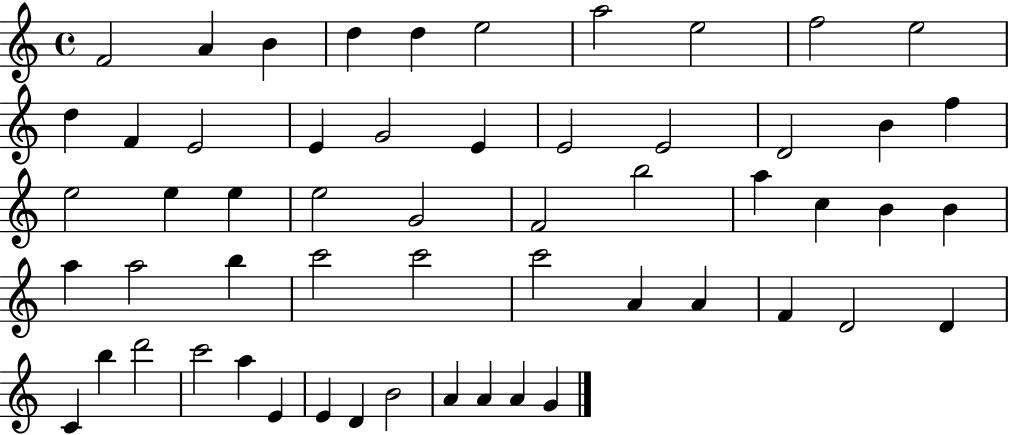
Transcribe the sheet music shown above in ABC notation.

X:1
T:
M:C
L:1/8
K:C
F4 A2 B2 | d2 d2 e4 | a4 e4 | f4 e4 |
d2 F2 E4 | E2 G4 E2 | E4 E4 | D4 B2 f2 |
e4 e2 e2 | e4 G4 | F4 b4 | a2 c2 B2 B2 |
a2 a4 b2 | c'4 c'4 | c'4 A2 A2 | F2 D4 D2 |
C2 b2 d'4 | c'4 a2 E2 | E2 D2 B4 | A2 A2 A2 G2 |]